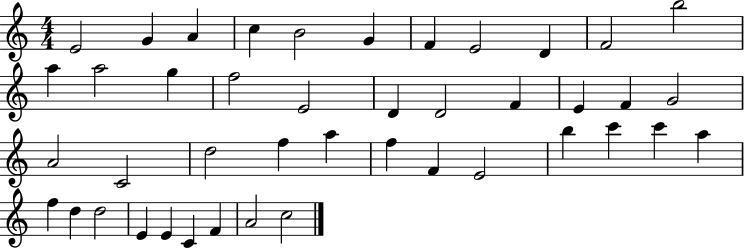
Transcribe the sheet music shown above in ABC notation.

X:1
T:
M:4/4
L:1/8
K:C
E4 G2 A2 | c2 B4 G2 | F2 E4 D2 | F4 b4 |
a2 a4 g2 | f4 E4 | D2 D4 F2 | E2 F2 G4 |
A4 C4 | d4 f2 a2 | f2 F2 E4 | b2 c'2 c'2 a2 |
f2 d2 d4 | E2 E2 C2 F2 | A4 c4 |]